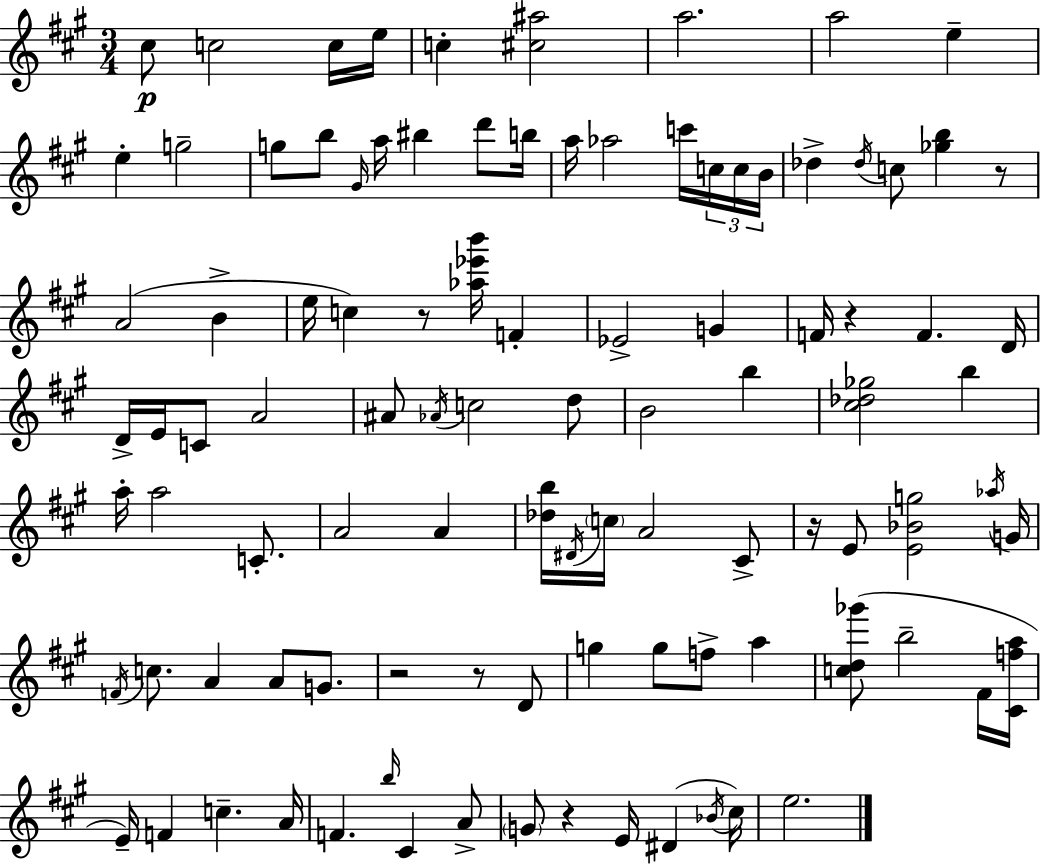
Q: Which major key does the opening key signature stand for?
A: A major